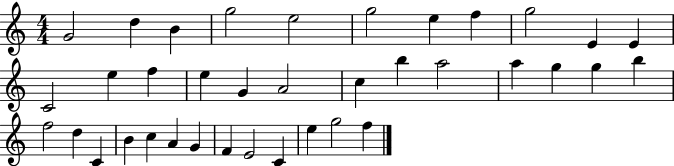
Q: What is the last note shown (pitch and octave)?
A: F5